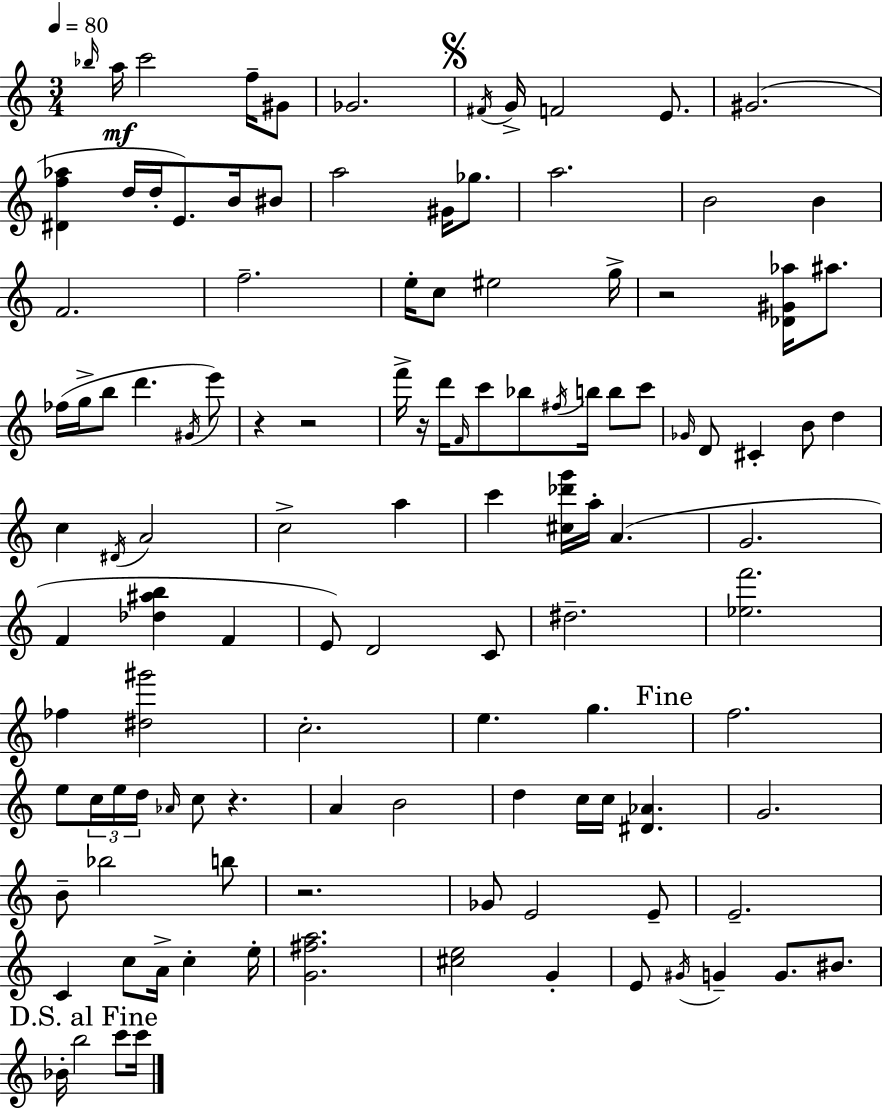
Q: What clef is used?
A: treble